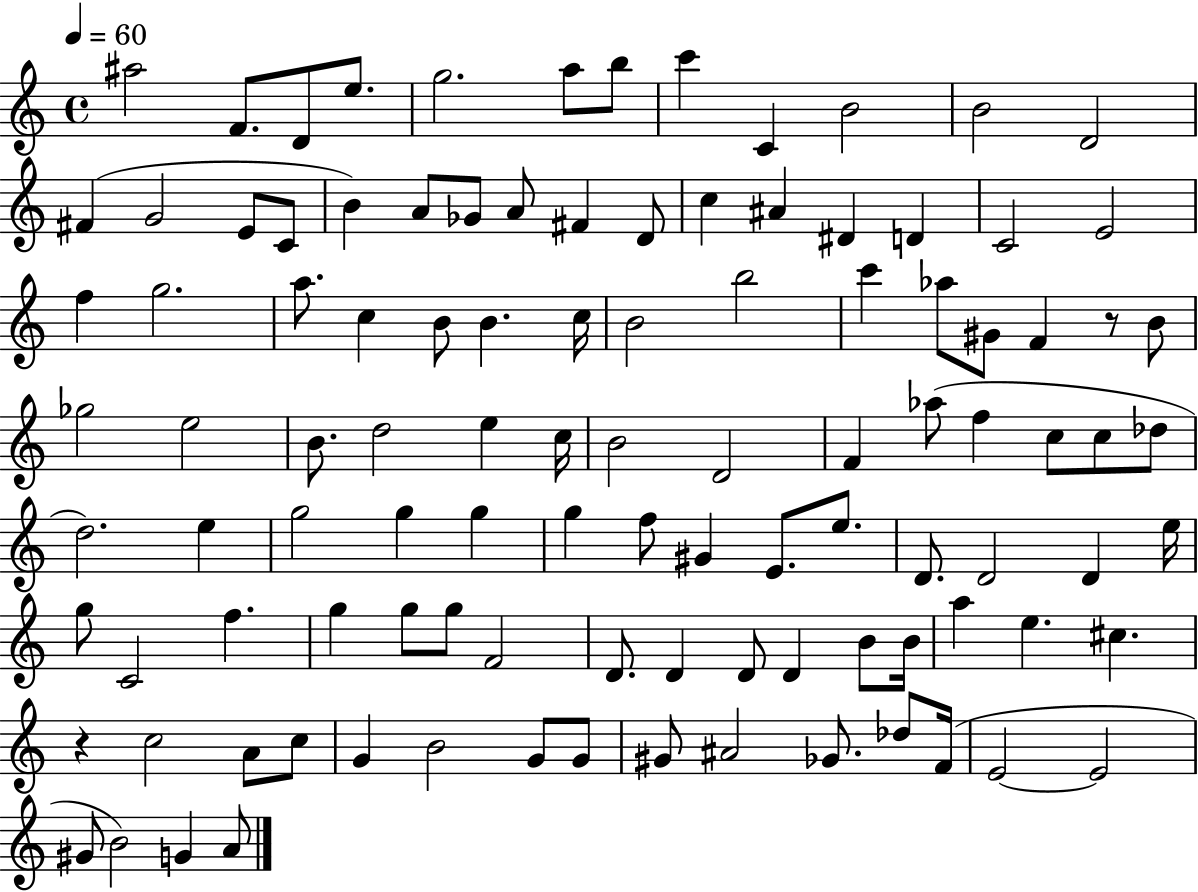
X:1
T:
M:C
L:1/8
Q:1/4=60
K:C
^a4 F3/2 D e3/2 | g6 a b | c'2 C2 B4 | B4 D4 |
(^F2 G4 E C | B2) A _G A ^F2 D | c2 ^A2 ^D2 =D2 | C4 E4 |
f2 g6 | a3/2 c2 B B3 c/2 | B4 b4 | c'2 _a ^G F2 z B |
_g4 e4 | B3/2 d4 e2 c/2 | B4 D4 | F2 (_a f2 c c _d |
d6) e2 | g4 g2 g2 | g2 f ^G2 E3/2 e3/2 | D3/2 D4 D2 e/2 |
g C4 f3 | g2 g g F4 | D3/2 D2 D D2 B B/2 | a2 e3 ^c3 |
z2 c4 A c | G2 B4 G G | ^G ^A4 _G3/2 _d (F/2 | E4- E4 |
^G B4) =G2 A |]